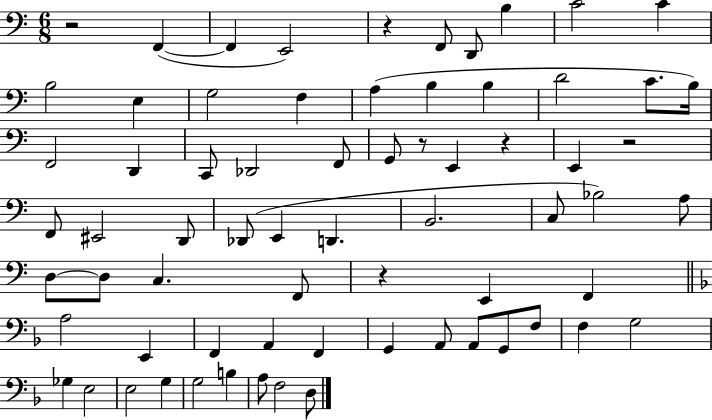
{
  \clef bass
  \numericTimeSignature
  \time 6/8
  \key c \major
  r2 f,4~( | f,4 e,2) | r4 f,8 d,8 b4 | c'2 c'4 | \break b2 e4 | g2 f4 | a4( b4 b4 | d'2 c'8. b16) | \break f,2 d,4 | c,8 des,2 f,8 | g,8 r8 e,4 r4 | e,4 r2 | \break f,8 eis,2 d,8 | des,8( e,4 d,4. | b,2. | c8 bes2) a8 | \break d8~ d8 c4. f,8 | r4 e,4 f,4 | \bar "||" \break \key d \minor a2 e,4 | f,4 a,4 f,4 | g,4 a,8 a,8 g,8 f8 | f4 g2 | \break ges4 e2 | e2 g4 | g2 b4 | a8 f2 d8 | \break \bar "|."
}